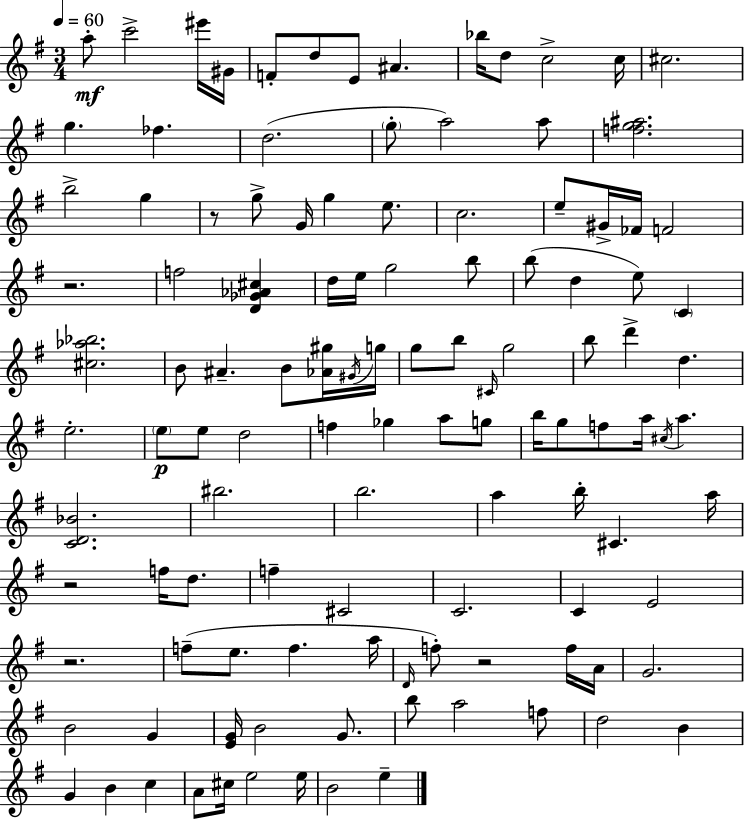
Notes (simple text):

A5/e C6/h E#6/s G#4/s F4/e D5/e E4/e A#4/q. Bb5/s D5/e C5/h C5/s C#5/h. G5/q. Fb5/q. D5/h. G5/e A5/h A5/e [F5,G5,A#5]/h. B5/h G5/q R/e G5/e G4/s G5/q E5/e. C5/h. E5/e G#4/s Fb4/s F4/h R/h. F5/h [D4,Gb4,Ab4,C#5]/q D5/s E5/s G5/h B5/e B5/e D5/q E5/e C4/q [C#5,Ab5,Bb5]/h. B4/e A#4/q. B4/e [Ab4,G#5]/s {G#4/s} G5/s G5/e B5/e {C#4/s} G5/h B5/e D6/q D5/q. E5/h. E5/e E5/e D5/h F5/q Gb5/q A5/e G5/e B5/s G5/e F5/e A5/s {C#5/s} A5/q. [C4,D4,Bb4]/h. B#5/h. B5/h. A5/q B5/s C#4/q. A5/s R/h F5/s D5/e. F5/q C#4/h C4/h. C4/q E4/h R/h. F5/e E5/e. F5/q. A5/s {D4/s} F5/e R/h F5/s A4/s G4/h. B4/h G4/q [E4,G4]/s B4/h G4/e. B5/e A5/h F5/e D5/h B4/q G4/q B4/q C5/q A4/e C#5/s E5/h E5/s B4/h E5/q